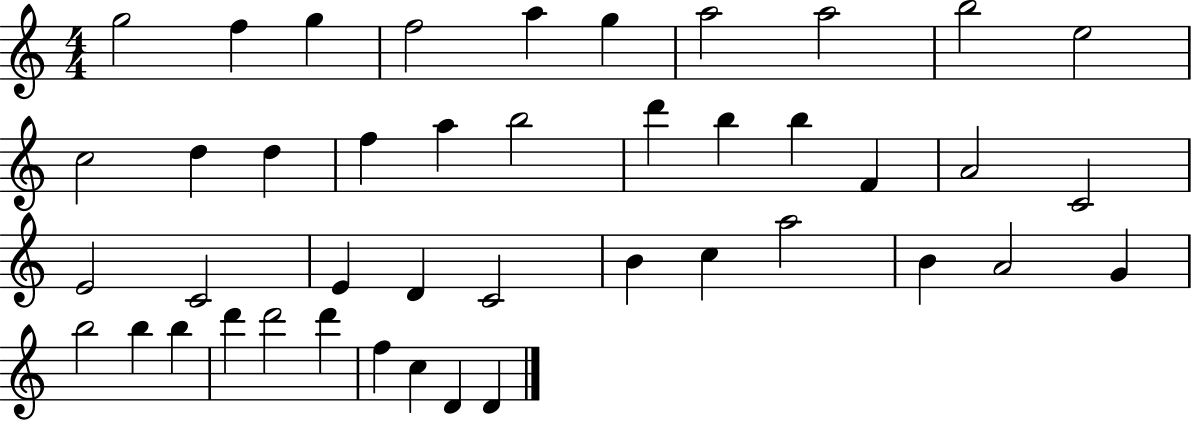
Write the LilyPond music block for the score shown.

{
  \clef treble
  \numericTimeSignature
  \time 4/4
  \key c \major
  g''2 f''4 g''4 | f''2 a''4 g''4 | a''2 a''2 | b''2 e''2 | \break c''2 d''4 d''4 | f''4 a''4 b''2 | d'''4 b''4 b''4 f'4 | a'2 c'2 | \break e'2 c'2 | e'4 d'4 c'2 | b'4 c''4 a''2 | b'4 a'2 g'4 | \break b''2 b''4 b''4 | d'''4 d'''2 d'''4 | f''4 c''4 d'4 d'4 | \bar "|."
}